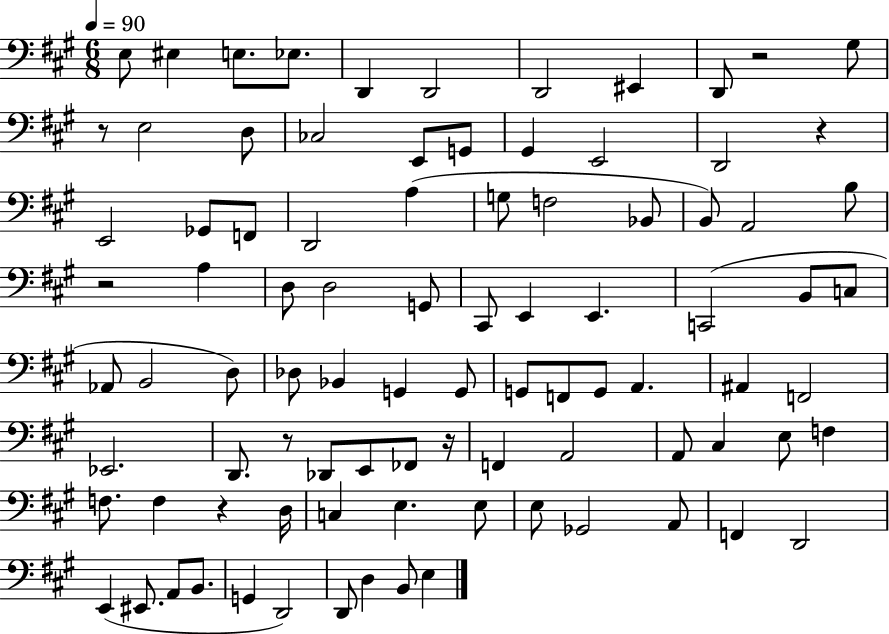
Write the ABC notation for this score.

X:1
T:
M:6/8
L:1/8
Q:1/4=90
K:A clef=bass
E, ^E,2 =E,3/2 _E,3/2 | D,,2 D,,4 | D,,4 ^E,,2 | D,, z4 G, |
z E,4 D, | _C,4 E,, =G,, | G,,2 E,,4 | D,,4 z2 |
E,,4 _G,, =F,, | D,,4 (A,2 | =G, =F,4 _B,, | B,,) A,,4 B, |
z4 A,2 | D, D,4 =G,, | C,, E,,2 E,,3 | (=C,,4 B,, =C, |
_A,, B,,4 D,) | _D, _B,,2 =G,,2 =G,, | =G,, =F,, =G,, A,,3 | ^A,,2 =F,,4 |
_E,,6 | D,,3/2 z _D,, E,, _F,, z/2 | =F,,2 A,,4 | A,, C,2 E, =F,2 |
=F,3/2 =F,2 z2 D,/2 | =C,2 E,3 E, | E, _G,,4 A,, | =F,,2 D,,4 |
(E,,2 ^E,,3/2 A,, B,,3/2 | =G,,2 D,,4) | D,, D,2 B,, E,2 |]